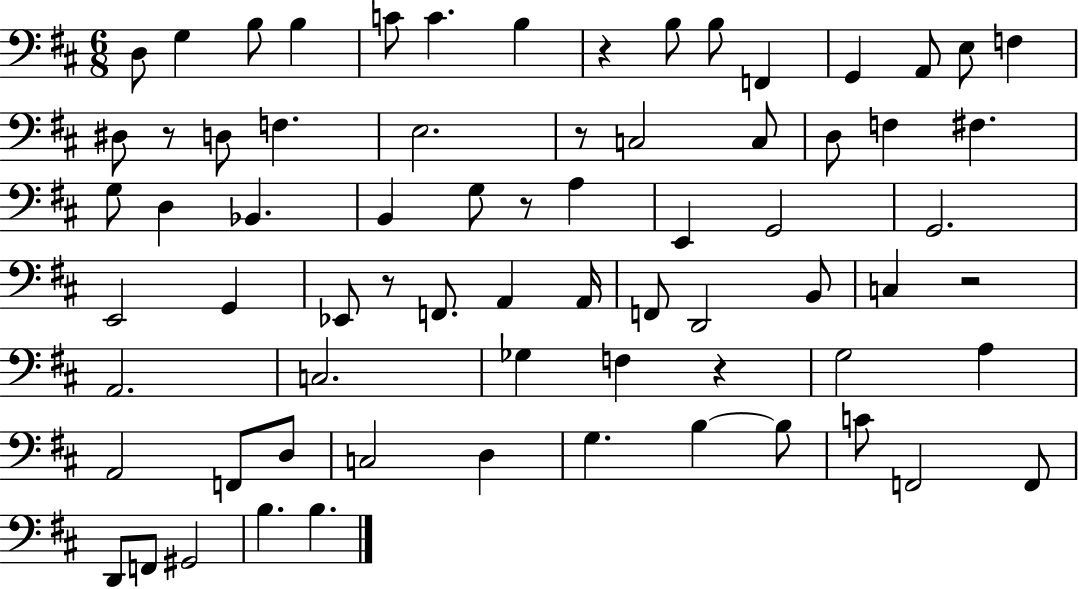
{
  \clef bass
  \numericTimeSignature
  \time 6/8
  \key d \major
  d8 g4 b8 b4 | c'8 c'4. b4 | r4 b8 b8 f,4 | g,4 a,8 e8 f4 | \break dis8 r8 d8 f4. | e2. | r8 c2 c8 | d8 f4 fis4. | \break g8 d4 bes,4. | b,4 g8 r8 a4 | e,4 g,2 | g,2. | \break e,2 g,4 | ees,8 r8 f,8. a,4 a,16 | f,8 d,2 b,8 | c4 r2 | \break a,2. | c2. | ges4 f4 r4 | g2 a4 | \break a,2 f,8 d8 | c2 d4 | g4. b4~ b8 | c'8 f,2 f,8 | \break d,8 f,8 gis,2 | b4. b4. | \bar "|."
}